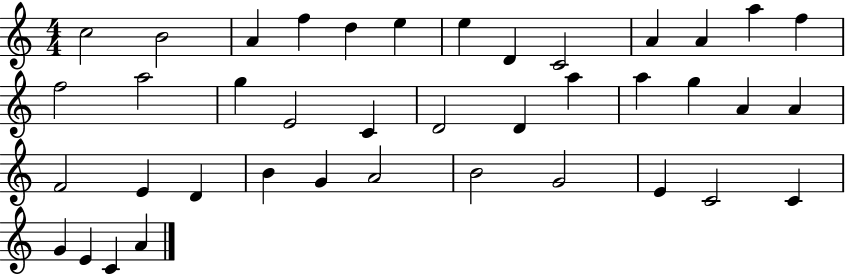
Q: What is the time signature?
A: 4/4